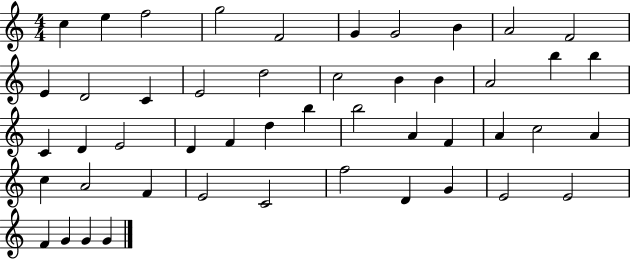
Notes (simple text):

C5/q E5/q F5/h G5/h F4/h G4/q G4/h B4/q A4/h F4/h E4/q D4/h C4/q E4/h D5/h C5/h B4/q B4/q A4/h B5/q B5/q C4/q D4/q E4/h D4/q F4/q D5/q B5/q B5/h A4/q F4/q A4/q C5/h A4/q C5/q A4/h F4/q E4/h C4/h F5/h D4/q G4/q E4/h E4/h F4/q G4/q G4/q G4/q